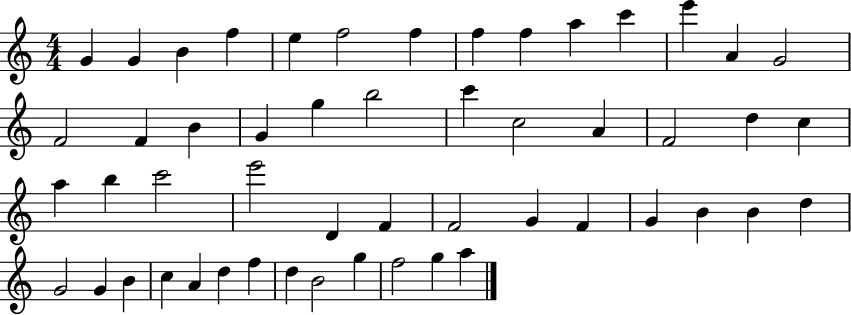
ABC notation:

X:1
T:
M:4/4
L:1/8
K:C
G2 G2 B2 f2 | e2 f4 f2 | f2 f2 a2 c'2 | e'2 A2 G4 |
F4 F2 B2 | G2 g2 b4 | c'2 c4 A2 | F4 d2 c2 |
a2 b2 c'4 | e'4 D2 F2 | F4 G2 F2 | G2 B2 B2 d2 |
G4 G2 B2 | c2 A2 d2 f2 | d2 B4 g2 | f4 g2 a2 |]